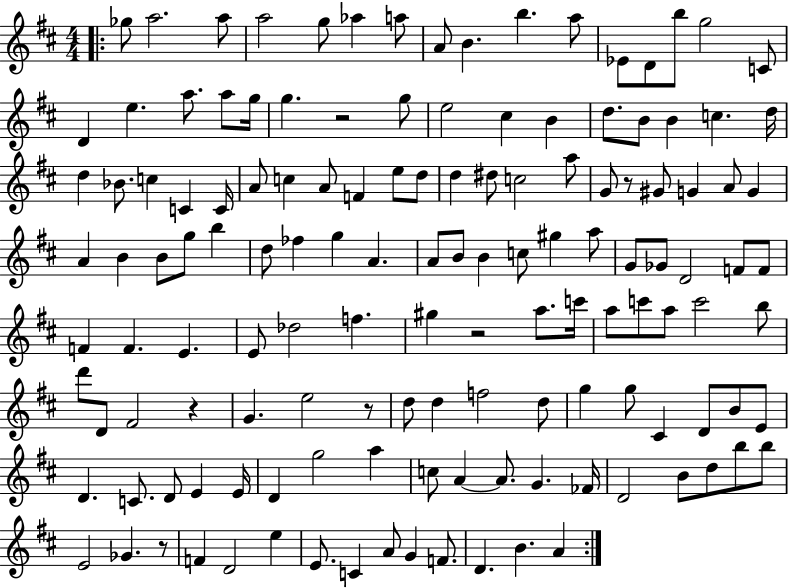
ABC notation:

X:1
T:
M:4/4
L:1/8
K:D
|: _g a6 a | a4 g _a2 =a | A B3 b3 a | _E D b g4 =C |
D2 e3 a3/2 a g/2 | g3 z4 g | e4 c2 B2 | d3/2 B B2 =c3 d/2 |
d2 _B3/2 =c2 =C2 =C/2 | A =c2 A =F2 e d | d2 ^d =c4 a | G z ^G =G2 A =G2 |
A2 B2 B g b2 | d _f2 g2 A3 | A B B2 =c ^g2 a | G _G D4 =F =F |
=F2 =F3 E3 | E _d4 =f3 | ^g2 z4 a3/2 =c'/2 | a =c' a =c'4 b |
d' D F4 z2 | G3 e4 z | d d2 =f4 d | g2 g C2 D B E |
D3 =C3/2 D E2 E/2 | D2 g4 a2 | =c A2- A3/2 G3 _F/2 | D4 B d b b |
E4 _G3 z | =F2 D4 e2 | E3/2 =C2 A G2 =F3/2 | D3 B3 A2 :|